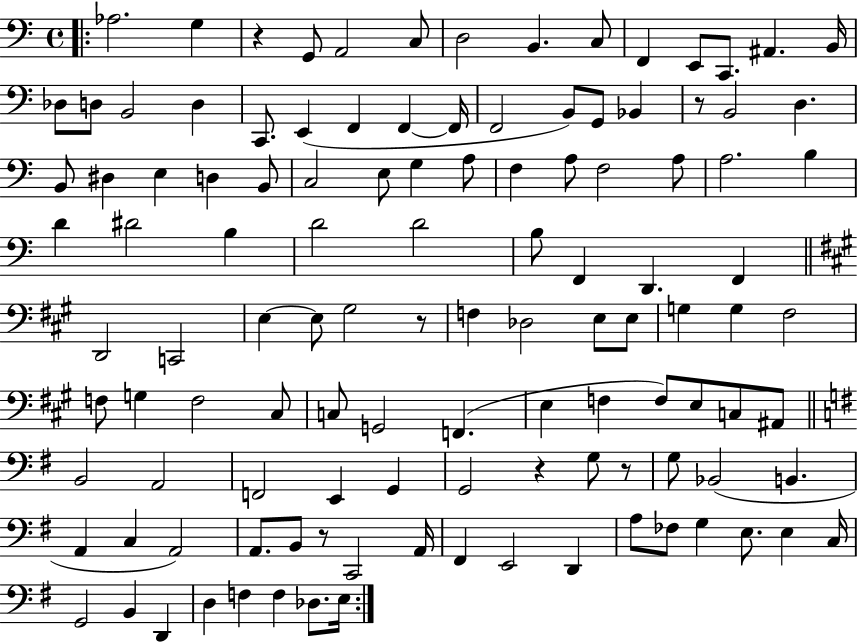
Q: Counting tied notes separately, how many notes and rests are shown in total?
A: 117